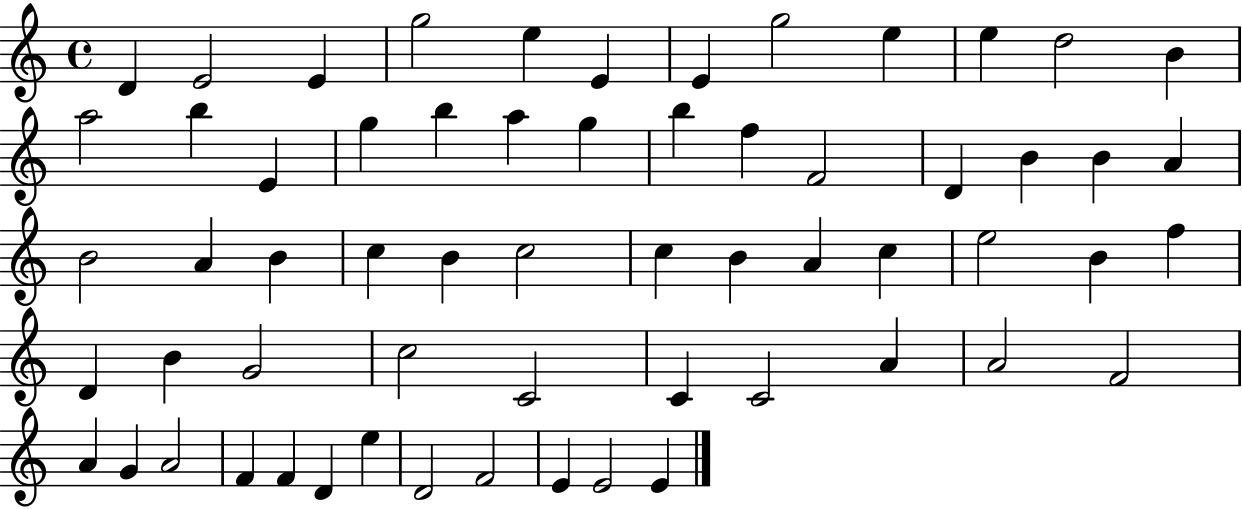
X:1
T:
M:C
L:1/8
K:C
D2 E4 E2 | g4 e2 E2 | E2 g4 e2 | e2 d4 B2 |
a4 b2 E2 | g2 b2 a2 g2 | b2 f2 F4 | D2 B2 B2 A2 |
B4 A2 B2 | c2 B2 c4 | c2 B2 A2 c2 | e4 B2 f2 |
D2 B2 G4 | c4 C4 | C2 C4 A2 | A4 F4 |
A2 G2 A4 | F2 F2 D2 e2 | D4 F4 | E2 E4 E2 |]